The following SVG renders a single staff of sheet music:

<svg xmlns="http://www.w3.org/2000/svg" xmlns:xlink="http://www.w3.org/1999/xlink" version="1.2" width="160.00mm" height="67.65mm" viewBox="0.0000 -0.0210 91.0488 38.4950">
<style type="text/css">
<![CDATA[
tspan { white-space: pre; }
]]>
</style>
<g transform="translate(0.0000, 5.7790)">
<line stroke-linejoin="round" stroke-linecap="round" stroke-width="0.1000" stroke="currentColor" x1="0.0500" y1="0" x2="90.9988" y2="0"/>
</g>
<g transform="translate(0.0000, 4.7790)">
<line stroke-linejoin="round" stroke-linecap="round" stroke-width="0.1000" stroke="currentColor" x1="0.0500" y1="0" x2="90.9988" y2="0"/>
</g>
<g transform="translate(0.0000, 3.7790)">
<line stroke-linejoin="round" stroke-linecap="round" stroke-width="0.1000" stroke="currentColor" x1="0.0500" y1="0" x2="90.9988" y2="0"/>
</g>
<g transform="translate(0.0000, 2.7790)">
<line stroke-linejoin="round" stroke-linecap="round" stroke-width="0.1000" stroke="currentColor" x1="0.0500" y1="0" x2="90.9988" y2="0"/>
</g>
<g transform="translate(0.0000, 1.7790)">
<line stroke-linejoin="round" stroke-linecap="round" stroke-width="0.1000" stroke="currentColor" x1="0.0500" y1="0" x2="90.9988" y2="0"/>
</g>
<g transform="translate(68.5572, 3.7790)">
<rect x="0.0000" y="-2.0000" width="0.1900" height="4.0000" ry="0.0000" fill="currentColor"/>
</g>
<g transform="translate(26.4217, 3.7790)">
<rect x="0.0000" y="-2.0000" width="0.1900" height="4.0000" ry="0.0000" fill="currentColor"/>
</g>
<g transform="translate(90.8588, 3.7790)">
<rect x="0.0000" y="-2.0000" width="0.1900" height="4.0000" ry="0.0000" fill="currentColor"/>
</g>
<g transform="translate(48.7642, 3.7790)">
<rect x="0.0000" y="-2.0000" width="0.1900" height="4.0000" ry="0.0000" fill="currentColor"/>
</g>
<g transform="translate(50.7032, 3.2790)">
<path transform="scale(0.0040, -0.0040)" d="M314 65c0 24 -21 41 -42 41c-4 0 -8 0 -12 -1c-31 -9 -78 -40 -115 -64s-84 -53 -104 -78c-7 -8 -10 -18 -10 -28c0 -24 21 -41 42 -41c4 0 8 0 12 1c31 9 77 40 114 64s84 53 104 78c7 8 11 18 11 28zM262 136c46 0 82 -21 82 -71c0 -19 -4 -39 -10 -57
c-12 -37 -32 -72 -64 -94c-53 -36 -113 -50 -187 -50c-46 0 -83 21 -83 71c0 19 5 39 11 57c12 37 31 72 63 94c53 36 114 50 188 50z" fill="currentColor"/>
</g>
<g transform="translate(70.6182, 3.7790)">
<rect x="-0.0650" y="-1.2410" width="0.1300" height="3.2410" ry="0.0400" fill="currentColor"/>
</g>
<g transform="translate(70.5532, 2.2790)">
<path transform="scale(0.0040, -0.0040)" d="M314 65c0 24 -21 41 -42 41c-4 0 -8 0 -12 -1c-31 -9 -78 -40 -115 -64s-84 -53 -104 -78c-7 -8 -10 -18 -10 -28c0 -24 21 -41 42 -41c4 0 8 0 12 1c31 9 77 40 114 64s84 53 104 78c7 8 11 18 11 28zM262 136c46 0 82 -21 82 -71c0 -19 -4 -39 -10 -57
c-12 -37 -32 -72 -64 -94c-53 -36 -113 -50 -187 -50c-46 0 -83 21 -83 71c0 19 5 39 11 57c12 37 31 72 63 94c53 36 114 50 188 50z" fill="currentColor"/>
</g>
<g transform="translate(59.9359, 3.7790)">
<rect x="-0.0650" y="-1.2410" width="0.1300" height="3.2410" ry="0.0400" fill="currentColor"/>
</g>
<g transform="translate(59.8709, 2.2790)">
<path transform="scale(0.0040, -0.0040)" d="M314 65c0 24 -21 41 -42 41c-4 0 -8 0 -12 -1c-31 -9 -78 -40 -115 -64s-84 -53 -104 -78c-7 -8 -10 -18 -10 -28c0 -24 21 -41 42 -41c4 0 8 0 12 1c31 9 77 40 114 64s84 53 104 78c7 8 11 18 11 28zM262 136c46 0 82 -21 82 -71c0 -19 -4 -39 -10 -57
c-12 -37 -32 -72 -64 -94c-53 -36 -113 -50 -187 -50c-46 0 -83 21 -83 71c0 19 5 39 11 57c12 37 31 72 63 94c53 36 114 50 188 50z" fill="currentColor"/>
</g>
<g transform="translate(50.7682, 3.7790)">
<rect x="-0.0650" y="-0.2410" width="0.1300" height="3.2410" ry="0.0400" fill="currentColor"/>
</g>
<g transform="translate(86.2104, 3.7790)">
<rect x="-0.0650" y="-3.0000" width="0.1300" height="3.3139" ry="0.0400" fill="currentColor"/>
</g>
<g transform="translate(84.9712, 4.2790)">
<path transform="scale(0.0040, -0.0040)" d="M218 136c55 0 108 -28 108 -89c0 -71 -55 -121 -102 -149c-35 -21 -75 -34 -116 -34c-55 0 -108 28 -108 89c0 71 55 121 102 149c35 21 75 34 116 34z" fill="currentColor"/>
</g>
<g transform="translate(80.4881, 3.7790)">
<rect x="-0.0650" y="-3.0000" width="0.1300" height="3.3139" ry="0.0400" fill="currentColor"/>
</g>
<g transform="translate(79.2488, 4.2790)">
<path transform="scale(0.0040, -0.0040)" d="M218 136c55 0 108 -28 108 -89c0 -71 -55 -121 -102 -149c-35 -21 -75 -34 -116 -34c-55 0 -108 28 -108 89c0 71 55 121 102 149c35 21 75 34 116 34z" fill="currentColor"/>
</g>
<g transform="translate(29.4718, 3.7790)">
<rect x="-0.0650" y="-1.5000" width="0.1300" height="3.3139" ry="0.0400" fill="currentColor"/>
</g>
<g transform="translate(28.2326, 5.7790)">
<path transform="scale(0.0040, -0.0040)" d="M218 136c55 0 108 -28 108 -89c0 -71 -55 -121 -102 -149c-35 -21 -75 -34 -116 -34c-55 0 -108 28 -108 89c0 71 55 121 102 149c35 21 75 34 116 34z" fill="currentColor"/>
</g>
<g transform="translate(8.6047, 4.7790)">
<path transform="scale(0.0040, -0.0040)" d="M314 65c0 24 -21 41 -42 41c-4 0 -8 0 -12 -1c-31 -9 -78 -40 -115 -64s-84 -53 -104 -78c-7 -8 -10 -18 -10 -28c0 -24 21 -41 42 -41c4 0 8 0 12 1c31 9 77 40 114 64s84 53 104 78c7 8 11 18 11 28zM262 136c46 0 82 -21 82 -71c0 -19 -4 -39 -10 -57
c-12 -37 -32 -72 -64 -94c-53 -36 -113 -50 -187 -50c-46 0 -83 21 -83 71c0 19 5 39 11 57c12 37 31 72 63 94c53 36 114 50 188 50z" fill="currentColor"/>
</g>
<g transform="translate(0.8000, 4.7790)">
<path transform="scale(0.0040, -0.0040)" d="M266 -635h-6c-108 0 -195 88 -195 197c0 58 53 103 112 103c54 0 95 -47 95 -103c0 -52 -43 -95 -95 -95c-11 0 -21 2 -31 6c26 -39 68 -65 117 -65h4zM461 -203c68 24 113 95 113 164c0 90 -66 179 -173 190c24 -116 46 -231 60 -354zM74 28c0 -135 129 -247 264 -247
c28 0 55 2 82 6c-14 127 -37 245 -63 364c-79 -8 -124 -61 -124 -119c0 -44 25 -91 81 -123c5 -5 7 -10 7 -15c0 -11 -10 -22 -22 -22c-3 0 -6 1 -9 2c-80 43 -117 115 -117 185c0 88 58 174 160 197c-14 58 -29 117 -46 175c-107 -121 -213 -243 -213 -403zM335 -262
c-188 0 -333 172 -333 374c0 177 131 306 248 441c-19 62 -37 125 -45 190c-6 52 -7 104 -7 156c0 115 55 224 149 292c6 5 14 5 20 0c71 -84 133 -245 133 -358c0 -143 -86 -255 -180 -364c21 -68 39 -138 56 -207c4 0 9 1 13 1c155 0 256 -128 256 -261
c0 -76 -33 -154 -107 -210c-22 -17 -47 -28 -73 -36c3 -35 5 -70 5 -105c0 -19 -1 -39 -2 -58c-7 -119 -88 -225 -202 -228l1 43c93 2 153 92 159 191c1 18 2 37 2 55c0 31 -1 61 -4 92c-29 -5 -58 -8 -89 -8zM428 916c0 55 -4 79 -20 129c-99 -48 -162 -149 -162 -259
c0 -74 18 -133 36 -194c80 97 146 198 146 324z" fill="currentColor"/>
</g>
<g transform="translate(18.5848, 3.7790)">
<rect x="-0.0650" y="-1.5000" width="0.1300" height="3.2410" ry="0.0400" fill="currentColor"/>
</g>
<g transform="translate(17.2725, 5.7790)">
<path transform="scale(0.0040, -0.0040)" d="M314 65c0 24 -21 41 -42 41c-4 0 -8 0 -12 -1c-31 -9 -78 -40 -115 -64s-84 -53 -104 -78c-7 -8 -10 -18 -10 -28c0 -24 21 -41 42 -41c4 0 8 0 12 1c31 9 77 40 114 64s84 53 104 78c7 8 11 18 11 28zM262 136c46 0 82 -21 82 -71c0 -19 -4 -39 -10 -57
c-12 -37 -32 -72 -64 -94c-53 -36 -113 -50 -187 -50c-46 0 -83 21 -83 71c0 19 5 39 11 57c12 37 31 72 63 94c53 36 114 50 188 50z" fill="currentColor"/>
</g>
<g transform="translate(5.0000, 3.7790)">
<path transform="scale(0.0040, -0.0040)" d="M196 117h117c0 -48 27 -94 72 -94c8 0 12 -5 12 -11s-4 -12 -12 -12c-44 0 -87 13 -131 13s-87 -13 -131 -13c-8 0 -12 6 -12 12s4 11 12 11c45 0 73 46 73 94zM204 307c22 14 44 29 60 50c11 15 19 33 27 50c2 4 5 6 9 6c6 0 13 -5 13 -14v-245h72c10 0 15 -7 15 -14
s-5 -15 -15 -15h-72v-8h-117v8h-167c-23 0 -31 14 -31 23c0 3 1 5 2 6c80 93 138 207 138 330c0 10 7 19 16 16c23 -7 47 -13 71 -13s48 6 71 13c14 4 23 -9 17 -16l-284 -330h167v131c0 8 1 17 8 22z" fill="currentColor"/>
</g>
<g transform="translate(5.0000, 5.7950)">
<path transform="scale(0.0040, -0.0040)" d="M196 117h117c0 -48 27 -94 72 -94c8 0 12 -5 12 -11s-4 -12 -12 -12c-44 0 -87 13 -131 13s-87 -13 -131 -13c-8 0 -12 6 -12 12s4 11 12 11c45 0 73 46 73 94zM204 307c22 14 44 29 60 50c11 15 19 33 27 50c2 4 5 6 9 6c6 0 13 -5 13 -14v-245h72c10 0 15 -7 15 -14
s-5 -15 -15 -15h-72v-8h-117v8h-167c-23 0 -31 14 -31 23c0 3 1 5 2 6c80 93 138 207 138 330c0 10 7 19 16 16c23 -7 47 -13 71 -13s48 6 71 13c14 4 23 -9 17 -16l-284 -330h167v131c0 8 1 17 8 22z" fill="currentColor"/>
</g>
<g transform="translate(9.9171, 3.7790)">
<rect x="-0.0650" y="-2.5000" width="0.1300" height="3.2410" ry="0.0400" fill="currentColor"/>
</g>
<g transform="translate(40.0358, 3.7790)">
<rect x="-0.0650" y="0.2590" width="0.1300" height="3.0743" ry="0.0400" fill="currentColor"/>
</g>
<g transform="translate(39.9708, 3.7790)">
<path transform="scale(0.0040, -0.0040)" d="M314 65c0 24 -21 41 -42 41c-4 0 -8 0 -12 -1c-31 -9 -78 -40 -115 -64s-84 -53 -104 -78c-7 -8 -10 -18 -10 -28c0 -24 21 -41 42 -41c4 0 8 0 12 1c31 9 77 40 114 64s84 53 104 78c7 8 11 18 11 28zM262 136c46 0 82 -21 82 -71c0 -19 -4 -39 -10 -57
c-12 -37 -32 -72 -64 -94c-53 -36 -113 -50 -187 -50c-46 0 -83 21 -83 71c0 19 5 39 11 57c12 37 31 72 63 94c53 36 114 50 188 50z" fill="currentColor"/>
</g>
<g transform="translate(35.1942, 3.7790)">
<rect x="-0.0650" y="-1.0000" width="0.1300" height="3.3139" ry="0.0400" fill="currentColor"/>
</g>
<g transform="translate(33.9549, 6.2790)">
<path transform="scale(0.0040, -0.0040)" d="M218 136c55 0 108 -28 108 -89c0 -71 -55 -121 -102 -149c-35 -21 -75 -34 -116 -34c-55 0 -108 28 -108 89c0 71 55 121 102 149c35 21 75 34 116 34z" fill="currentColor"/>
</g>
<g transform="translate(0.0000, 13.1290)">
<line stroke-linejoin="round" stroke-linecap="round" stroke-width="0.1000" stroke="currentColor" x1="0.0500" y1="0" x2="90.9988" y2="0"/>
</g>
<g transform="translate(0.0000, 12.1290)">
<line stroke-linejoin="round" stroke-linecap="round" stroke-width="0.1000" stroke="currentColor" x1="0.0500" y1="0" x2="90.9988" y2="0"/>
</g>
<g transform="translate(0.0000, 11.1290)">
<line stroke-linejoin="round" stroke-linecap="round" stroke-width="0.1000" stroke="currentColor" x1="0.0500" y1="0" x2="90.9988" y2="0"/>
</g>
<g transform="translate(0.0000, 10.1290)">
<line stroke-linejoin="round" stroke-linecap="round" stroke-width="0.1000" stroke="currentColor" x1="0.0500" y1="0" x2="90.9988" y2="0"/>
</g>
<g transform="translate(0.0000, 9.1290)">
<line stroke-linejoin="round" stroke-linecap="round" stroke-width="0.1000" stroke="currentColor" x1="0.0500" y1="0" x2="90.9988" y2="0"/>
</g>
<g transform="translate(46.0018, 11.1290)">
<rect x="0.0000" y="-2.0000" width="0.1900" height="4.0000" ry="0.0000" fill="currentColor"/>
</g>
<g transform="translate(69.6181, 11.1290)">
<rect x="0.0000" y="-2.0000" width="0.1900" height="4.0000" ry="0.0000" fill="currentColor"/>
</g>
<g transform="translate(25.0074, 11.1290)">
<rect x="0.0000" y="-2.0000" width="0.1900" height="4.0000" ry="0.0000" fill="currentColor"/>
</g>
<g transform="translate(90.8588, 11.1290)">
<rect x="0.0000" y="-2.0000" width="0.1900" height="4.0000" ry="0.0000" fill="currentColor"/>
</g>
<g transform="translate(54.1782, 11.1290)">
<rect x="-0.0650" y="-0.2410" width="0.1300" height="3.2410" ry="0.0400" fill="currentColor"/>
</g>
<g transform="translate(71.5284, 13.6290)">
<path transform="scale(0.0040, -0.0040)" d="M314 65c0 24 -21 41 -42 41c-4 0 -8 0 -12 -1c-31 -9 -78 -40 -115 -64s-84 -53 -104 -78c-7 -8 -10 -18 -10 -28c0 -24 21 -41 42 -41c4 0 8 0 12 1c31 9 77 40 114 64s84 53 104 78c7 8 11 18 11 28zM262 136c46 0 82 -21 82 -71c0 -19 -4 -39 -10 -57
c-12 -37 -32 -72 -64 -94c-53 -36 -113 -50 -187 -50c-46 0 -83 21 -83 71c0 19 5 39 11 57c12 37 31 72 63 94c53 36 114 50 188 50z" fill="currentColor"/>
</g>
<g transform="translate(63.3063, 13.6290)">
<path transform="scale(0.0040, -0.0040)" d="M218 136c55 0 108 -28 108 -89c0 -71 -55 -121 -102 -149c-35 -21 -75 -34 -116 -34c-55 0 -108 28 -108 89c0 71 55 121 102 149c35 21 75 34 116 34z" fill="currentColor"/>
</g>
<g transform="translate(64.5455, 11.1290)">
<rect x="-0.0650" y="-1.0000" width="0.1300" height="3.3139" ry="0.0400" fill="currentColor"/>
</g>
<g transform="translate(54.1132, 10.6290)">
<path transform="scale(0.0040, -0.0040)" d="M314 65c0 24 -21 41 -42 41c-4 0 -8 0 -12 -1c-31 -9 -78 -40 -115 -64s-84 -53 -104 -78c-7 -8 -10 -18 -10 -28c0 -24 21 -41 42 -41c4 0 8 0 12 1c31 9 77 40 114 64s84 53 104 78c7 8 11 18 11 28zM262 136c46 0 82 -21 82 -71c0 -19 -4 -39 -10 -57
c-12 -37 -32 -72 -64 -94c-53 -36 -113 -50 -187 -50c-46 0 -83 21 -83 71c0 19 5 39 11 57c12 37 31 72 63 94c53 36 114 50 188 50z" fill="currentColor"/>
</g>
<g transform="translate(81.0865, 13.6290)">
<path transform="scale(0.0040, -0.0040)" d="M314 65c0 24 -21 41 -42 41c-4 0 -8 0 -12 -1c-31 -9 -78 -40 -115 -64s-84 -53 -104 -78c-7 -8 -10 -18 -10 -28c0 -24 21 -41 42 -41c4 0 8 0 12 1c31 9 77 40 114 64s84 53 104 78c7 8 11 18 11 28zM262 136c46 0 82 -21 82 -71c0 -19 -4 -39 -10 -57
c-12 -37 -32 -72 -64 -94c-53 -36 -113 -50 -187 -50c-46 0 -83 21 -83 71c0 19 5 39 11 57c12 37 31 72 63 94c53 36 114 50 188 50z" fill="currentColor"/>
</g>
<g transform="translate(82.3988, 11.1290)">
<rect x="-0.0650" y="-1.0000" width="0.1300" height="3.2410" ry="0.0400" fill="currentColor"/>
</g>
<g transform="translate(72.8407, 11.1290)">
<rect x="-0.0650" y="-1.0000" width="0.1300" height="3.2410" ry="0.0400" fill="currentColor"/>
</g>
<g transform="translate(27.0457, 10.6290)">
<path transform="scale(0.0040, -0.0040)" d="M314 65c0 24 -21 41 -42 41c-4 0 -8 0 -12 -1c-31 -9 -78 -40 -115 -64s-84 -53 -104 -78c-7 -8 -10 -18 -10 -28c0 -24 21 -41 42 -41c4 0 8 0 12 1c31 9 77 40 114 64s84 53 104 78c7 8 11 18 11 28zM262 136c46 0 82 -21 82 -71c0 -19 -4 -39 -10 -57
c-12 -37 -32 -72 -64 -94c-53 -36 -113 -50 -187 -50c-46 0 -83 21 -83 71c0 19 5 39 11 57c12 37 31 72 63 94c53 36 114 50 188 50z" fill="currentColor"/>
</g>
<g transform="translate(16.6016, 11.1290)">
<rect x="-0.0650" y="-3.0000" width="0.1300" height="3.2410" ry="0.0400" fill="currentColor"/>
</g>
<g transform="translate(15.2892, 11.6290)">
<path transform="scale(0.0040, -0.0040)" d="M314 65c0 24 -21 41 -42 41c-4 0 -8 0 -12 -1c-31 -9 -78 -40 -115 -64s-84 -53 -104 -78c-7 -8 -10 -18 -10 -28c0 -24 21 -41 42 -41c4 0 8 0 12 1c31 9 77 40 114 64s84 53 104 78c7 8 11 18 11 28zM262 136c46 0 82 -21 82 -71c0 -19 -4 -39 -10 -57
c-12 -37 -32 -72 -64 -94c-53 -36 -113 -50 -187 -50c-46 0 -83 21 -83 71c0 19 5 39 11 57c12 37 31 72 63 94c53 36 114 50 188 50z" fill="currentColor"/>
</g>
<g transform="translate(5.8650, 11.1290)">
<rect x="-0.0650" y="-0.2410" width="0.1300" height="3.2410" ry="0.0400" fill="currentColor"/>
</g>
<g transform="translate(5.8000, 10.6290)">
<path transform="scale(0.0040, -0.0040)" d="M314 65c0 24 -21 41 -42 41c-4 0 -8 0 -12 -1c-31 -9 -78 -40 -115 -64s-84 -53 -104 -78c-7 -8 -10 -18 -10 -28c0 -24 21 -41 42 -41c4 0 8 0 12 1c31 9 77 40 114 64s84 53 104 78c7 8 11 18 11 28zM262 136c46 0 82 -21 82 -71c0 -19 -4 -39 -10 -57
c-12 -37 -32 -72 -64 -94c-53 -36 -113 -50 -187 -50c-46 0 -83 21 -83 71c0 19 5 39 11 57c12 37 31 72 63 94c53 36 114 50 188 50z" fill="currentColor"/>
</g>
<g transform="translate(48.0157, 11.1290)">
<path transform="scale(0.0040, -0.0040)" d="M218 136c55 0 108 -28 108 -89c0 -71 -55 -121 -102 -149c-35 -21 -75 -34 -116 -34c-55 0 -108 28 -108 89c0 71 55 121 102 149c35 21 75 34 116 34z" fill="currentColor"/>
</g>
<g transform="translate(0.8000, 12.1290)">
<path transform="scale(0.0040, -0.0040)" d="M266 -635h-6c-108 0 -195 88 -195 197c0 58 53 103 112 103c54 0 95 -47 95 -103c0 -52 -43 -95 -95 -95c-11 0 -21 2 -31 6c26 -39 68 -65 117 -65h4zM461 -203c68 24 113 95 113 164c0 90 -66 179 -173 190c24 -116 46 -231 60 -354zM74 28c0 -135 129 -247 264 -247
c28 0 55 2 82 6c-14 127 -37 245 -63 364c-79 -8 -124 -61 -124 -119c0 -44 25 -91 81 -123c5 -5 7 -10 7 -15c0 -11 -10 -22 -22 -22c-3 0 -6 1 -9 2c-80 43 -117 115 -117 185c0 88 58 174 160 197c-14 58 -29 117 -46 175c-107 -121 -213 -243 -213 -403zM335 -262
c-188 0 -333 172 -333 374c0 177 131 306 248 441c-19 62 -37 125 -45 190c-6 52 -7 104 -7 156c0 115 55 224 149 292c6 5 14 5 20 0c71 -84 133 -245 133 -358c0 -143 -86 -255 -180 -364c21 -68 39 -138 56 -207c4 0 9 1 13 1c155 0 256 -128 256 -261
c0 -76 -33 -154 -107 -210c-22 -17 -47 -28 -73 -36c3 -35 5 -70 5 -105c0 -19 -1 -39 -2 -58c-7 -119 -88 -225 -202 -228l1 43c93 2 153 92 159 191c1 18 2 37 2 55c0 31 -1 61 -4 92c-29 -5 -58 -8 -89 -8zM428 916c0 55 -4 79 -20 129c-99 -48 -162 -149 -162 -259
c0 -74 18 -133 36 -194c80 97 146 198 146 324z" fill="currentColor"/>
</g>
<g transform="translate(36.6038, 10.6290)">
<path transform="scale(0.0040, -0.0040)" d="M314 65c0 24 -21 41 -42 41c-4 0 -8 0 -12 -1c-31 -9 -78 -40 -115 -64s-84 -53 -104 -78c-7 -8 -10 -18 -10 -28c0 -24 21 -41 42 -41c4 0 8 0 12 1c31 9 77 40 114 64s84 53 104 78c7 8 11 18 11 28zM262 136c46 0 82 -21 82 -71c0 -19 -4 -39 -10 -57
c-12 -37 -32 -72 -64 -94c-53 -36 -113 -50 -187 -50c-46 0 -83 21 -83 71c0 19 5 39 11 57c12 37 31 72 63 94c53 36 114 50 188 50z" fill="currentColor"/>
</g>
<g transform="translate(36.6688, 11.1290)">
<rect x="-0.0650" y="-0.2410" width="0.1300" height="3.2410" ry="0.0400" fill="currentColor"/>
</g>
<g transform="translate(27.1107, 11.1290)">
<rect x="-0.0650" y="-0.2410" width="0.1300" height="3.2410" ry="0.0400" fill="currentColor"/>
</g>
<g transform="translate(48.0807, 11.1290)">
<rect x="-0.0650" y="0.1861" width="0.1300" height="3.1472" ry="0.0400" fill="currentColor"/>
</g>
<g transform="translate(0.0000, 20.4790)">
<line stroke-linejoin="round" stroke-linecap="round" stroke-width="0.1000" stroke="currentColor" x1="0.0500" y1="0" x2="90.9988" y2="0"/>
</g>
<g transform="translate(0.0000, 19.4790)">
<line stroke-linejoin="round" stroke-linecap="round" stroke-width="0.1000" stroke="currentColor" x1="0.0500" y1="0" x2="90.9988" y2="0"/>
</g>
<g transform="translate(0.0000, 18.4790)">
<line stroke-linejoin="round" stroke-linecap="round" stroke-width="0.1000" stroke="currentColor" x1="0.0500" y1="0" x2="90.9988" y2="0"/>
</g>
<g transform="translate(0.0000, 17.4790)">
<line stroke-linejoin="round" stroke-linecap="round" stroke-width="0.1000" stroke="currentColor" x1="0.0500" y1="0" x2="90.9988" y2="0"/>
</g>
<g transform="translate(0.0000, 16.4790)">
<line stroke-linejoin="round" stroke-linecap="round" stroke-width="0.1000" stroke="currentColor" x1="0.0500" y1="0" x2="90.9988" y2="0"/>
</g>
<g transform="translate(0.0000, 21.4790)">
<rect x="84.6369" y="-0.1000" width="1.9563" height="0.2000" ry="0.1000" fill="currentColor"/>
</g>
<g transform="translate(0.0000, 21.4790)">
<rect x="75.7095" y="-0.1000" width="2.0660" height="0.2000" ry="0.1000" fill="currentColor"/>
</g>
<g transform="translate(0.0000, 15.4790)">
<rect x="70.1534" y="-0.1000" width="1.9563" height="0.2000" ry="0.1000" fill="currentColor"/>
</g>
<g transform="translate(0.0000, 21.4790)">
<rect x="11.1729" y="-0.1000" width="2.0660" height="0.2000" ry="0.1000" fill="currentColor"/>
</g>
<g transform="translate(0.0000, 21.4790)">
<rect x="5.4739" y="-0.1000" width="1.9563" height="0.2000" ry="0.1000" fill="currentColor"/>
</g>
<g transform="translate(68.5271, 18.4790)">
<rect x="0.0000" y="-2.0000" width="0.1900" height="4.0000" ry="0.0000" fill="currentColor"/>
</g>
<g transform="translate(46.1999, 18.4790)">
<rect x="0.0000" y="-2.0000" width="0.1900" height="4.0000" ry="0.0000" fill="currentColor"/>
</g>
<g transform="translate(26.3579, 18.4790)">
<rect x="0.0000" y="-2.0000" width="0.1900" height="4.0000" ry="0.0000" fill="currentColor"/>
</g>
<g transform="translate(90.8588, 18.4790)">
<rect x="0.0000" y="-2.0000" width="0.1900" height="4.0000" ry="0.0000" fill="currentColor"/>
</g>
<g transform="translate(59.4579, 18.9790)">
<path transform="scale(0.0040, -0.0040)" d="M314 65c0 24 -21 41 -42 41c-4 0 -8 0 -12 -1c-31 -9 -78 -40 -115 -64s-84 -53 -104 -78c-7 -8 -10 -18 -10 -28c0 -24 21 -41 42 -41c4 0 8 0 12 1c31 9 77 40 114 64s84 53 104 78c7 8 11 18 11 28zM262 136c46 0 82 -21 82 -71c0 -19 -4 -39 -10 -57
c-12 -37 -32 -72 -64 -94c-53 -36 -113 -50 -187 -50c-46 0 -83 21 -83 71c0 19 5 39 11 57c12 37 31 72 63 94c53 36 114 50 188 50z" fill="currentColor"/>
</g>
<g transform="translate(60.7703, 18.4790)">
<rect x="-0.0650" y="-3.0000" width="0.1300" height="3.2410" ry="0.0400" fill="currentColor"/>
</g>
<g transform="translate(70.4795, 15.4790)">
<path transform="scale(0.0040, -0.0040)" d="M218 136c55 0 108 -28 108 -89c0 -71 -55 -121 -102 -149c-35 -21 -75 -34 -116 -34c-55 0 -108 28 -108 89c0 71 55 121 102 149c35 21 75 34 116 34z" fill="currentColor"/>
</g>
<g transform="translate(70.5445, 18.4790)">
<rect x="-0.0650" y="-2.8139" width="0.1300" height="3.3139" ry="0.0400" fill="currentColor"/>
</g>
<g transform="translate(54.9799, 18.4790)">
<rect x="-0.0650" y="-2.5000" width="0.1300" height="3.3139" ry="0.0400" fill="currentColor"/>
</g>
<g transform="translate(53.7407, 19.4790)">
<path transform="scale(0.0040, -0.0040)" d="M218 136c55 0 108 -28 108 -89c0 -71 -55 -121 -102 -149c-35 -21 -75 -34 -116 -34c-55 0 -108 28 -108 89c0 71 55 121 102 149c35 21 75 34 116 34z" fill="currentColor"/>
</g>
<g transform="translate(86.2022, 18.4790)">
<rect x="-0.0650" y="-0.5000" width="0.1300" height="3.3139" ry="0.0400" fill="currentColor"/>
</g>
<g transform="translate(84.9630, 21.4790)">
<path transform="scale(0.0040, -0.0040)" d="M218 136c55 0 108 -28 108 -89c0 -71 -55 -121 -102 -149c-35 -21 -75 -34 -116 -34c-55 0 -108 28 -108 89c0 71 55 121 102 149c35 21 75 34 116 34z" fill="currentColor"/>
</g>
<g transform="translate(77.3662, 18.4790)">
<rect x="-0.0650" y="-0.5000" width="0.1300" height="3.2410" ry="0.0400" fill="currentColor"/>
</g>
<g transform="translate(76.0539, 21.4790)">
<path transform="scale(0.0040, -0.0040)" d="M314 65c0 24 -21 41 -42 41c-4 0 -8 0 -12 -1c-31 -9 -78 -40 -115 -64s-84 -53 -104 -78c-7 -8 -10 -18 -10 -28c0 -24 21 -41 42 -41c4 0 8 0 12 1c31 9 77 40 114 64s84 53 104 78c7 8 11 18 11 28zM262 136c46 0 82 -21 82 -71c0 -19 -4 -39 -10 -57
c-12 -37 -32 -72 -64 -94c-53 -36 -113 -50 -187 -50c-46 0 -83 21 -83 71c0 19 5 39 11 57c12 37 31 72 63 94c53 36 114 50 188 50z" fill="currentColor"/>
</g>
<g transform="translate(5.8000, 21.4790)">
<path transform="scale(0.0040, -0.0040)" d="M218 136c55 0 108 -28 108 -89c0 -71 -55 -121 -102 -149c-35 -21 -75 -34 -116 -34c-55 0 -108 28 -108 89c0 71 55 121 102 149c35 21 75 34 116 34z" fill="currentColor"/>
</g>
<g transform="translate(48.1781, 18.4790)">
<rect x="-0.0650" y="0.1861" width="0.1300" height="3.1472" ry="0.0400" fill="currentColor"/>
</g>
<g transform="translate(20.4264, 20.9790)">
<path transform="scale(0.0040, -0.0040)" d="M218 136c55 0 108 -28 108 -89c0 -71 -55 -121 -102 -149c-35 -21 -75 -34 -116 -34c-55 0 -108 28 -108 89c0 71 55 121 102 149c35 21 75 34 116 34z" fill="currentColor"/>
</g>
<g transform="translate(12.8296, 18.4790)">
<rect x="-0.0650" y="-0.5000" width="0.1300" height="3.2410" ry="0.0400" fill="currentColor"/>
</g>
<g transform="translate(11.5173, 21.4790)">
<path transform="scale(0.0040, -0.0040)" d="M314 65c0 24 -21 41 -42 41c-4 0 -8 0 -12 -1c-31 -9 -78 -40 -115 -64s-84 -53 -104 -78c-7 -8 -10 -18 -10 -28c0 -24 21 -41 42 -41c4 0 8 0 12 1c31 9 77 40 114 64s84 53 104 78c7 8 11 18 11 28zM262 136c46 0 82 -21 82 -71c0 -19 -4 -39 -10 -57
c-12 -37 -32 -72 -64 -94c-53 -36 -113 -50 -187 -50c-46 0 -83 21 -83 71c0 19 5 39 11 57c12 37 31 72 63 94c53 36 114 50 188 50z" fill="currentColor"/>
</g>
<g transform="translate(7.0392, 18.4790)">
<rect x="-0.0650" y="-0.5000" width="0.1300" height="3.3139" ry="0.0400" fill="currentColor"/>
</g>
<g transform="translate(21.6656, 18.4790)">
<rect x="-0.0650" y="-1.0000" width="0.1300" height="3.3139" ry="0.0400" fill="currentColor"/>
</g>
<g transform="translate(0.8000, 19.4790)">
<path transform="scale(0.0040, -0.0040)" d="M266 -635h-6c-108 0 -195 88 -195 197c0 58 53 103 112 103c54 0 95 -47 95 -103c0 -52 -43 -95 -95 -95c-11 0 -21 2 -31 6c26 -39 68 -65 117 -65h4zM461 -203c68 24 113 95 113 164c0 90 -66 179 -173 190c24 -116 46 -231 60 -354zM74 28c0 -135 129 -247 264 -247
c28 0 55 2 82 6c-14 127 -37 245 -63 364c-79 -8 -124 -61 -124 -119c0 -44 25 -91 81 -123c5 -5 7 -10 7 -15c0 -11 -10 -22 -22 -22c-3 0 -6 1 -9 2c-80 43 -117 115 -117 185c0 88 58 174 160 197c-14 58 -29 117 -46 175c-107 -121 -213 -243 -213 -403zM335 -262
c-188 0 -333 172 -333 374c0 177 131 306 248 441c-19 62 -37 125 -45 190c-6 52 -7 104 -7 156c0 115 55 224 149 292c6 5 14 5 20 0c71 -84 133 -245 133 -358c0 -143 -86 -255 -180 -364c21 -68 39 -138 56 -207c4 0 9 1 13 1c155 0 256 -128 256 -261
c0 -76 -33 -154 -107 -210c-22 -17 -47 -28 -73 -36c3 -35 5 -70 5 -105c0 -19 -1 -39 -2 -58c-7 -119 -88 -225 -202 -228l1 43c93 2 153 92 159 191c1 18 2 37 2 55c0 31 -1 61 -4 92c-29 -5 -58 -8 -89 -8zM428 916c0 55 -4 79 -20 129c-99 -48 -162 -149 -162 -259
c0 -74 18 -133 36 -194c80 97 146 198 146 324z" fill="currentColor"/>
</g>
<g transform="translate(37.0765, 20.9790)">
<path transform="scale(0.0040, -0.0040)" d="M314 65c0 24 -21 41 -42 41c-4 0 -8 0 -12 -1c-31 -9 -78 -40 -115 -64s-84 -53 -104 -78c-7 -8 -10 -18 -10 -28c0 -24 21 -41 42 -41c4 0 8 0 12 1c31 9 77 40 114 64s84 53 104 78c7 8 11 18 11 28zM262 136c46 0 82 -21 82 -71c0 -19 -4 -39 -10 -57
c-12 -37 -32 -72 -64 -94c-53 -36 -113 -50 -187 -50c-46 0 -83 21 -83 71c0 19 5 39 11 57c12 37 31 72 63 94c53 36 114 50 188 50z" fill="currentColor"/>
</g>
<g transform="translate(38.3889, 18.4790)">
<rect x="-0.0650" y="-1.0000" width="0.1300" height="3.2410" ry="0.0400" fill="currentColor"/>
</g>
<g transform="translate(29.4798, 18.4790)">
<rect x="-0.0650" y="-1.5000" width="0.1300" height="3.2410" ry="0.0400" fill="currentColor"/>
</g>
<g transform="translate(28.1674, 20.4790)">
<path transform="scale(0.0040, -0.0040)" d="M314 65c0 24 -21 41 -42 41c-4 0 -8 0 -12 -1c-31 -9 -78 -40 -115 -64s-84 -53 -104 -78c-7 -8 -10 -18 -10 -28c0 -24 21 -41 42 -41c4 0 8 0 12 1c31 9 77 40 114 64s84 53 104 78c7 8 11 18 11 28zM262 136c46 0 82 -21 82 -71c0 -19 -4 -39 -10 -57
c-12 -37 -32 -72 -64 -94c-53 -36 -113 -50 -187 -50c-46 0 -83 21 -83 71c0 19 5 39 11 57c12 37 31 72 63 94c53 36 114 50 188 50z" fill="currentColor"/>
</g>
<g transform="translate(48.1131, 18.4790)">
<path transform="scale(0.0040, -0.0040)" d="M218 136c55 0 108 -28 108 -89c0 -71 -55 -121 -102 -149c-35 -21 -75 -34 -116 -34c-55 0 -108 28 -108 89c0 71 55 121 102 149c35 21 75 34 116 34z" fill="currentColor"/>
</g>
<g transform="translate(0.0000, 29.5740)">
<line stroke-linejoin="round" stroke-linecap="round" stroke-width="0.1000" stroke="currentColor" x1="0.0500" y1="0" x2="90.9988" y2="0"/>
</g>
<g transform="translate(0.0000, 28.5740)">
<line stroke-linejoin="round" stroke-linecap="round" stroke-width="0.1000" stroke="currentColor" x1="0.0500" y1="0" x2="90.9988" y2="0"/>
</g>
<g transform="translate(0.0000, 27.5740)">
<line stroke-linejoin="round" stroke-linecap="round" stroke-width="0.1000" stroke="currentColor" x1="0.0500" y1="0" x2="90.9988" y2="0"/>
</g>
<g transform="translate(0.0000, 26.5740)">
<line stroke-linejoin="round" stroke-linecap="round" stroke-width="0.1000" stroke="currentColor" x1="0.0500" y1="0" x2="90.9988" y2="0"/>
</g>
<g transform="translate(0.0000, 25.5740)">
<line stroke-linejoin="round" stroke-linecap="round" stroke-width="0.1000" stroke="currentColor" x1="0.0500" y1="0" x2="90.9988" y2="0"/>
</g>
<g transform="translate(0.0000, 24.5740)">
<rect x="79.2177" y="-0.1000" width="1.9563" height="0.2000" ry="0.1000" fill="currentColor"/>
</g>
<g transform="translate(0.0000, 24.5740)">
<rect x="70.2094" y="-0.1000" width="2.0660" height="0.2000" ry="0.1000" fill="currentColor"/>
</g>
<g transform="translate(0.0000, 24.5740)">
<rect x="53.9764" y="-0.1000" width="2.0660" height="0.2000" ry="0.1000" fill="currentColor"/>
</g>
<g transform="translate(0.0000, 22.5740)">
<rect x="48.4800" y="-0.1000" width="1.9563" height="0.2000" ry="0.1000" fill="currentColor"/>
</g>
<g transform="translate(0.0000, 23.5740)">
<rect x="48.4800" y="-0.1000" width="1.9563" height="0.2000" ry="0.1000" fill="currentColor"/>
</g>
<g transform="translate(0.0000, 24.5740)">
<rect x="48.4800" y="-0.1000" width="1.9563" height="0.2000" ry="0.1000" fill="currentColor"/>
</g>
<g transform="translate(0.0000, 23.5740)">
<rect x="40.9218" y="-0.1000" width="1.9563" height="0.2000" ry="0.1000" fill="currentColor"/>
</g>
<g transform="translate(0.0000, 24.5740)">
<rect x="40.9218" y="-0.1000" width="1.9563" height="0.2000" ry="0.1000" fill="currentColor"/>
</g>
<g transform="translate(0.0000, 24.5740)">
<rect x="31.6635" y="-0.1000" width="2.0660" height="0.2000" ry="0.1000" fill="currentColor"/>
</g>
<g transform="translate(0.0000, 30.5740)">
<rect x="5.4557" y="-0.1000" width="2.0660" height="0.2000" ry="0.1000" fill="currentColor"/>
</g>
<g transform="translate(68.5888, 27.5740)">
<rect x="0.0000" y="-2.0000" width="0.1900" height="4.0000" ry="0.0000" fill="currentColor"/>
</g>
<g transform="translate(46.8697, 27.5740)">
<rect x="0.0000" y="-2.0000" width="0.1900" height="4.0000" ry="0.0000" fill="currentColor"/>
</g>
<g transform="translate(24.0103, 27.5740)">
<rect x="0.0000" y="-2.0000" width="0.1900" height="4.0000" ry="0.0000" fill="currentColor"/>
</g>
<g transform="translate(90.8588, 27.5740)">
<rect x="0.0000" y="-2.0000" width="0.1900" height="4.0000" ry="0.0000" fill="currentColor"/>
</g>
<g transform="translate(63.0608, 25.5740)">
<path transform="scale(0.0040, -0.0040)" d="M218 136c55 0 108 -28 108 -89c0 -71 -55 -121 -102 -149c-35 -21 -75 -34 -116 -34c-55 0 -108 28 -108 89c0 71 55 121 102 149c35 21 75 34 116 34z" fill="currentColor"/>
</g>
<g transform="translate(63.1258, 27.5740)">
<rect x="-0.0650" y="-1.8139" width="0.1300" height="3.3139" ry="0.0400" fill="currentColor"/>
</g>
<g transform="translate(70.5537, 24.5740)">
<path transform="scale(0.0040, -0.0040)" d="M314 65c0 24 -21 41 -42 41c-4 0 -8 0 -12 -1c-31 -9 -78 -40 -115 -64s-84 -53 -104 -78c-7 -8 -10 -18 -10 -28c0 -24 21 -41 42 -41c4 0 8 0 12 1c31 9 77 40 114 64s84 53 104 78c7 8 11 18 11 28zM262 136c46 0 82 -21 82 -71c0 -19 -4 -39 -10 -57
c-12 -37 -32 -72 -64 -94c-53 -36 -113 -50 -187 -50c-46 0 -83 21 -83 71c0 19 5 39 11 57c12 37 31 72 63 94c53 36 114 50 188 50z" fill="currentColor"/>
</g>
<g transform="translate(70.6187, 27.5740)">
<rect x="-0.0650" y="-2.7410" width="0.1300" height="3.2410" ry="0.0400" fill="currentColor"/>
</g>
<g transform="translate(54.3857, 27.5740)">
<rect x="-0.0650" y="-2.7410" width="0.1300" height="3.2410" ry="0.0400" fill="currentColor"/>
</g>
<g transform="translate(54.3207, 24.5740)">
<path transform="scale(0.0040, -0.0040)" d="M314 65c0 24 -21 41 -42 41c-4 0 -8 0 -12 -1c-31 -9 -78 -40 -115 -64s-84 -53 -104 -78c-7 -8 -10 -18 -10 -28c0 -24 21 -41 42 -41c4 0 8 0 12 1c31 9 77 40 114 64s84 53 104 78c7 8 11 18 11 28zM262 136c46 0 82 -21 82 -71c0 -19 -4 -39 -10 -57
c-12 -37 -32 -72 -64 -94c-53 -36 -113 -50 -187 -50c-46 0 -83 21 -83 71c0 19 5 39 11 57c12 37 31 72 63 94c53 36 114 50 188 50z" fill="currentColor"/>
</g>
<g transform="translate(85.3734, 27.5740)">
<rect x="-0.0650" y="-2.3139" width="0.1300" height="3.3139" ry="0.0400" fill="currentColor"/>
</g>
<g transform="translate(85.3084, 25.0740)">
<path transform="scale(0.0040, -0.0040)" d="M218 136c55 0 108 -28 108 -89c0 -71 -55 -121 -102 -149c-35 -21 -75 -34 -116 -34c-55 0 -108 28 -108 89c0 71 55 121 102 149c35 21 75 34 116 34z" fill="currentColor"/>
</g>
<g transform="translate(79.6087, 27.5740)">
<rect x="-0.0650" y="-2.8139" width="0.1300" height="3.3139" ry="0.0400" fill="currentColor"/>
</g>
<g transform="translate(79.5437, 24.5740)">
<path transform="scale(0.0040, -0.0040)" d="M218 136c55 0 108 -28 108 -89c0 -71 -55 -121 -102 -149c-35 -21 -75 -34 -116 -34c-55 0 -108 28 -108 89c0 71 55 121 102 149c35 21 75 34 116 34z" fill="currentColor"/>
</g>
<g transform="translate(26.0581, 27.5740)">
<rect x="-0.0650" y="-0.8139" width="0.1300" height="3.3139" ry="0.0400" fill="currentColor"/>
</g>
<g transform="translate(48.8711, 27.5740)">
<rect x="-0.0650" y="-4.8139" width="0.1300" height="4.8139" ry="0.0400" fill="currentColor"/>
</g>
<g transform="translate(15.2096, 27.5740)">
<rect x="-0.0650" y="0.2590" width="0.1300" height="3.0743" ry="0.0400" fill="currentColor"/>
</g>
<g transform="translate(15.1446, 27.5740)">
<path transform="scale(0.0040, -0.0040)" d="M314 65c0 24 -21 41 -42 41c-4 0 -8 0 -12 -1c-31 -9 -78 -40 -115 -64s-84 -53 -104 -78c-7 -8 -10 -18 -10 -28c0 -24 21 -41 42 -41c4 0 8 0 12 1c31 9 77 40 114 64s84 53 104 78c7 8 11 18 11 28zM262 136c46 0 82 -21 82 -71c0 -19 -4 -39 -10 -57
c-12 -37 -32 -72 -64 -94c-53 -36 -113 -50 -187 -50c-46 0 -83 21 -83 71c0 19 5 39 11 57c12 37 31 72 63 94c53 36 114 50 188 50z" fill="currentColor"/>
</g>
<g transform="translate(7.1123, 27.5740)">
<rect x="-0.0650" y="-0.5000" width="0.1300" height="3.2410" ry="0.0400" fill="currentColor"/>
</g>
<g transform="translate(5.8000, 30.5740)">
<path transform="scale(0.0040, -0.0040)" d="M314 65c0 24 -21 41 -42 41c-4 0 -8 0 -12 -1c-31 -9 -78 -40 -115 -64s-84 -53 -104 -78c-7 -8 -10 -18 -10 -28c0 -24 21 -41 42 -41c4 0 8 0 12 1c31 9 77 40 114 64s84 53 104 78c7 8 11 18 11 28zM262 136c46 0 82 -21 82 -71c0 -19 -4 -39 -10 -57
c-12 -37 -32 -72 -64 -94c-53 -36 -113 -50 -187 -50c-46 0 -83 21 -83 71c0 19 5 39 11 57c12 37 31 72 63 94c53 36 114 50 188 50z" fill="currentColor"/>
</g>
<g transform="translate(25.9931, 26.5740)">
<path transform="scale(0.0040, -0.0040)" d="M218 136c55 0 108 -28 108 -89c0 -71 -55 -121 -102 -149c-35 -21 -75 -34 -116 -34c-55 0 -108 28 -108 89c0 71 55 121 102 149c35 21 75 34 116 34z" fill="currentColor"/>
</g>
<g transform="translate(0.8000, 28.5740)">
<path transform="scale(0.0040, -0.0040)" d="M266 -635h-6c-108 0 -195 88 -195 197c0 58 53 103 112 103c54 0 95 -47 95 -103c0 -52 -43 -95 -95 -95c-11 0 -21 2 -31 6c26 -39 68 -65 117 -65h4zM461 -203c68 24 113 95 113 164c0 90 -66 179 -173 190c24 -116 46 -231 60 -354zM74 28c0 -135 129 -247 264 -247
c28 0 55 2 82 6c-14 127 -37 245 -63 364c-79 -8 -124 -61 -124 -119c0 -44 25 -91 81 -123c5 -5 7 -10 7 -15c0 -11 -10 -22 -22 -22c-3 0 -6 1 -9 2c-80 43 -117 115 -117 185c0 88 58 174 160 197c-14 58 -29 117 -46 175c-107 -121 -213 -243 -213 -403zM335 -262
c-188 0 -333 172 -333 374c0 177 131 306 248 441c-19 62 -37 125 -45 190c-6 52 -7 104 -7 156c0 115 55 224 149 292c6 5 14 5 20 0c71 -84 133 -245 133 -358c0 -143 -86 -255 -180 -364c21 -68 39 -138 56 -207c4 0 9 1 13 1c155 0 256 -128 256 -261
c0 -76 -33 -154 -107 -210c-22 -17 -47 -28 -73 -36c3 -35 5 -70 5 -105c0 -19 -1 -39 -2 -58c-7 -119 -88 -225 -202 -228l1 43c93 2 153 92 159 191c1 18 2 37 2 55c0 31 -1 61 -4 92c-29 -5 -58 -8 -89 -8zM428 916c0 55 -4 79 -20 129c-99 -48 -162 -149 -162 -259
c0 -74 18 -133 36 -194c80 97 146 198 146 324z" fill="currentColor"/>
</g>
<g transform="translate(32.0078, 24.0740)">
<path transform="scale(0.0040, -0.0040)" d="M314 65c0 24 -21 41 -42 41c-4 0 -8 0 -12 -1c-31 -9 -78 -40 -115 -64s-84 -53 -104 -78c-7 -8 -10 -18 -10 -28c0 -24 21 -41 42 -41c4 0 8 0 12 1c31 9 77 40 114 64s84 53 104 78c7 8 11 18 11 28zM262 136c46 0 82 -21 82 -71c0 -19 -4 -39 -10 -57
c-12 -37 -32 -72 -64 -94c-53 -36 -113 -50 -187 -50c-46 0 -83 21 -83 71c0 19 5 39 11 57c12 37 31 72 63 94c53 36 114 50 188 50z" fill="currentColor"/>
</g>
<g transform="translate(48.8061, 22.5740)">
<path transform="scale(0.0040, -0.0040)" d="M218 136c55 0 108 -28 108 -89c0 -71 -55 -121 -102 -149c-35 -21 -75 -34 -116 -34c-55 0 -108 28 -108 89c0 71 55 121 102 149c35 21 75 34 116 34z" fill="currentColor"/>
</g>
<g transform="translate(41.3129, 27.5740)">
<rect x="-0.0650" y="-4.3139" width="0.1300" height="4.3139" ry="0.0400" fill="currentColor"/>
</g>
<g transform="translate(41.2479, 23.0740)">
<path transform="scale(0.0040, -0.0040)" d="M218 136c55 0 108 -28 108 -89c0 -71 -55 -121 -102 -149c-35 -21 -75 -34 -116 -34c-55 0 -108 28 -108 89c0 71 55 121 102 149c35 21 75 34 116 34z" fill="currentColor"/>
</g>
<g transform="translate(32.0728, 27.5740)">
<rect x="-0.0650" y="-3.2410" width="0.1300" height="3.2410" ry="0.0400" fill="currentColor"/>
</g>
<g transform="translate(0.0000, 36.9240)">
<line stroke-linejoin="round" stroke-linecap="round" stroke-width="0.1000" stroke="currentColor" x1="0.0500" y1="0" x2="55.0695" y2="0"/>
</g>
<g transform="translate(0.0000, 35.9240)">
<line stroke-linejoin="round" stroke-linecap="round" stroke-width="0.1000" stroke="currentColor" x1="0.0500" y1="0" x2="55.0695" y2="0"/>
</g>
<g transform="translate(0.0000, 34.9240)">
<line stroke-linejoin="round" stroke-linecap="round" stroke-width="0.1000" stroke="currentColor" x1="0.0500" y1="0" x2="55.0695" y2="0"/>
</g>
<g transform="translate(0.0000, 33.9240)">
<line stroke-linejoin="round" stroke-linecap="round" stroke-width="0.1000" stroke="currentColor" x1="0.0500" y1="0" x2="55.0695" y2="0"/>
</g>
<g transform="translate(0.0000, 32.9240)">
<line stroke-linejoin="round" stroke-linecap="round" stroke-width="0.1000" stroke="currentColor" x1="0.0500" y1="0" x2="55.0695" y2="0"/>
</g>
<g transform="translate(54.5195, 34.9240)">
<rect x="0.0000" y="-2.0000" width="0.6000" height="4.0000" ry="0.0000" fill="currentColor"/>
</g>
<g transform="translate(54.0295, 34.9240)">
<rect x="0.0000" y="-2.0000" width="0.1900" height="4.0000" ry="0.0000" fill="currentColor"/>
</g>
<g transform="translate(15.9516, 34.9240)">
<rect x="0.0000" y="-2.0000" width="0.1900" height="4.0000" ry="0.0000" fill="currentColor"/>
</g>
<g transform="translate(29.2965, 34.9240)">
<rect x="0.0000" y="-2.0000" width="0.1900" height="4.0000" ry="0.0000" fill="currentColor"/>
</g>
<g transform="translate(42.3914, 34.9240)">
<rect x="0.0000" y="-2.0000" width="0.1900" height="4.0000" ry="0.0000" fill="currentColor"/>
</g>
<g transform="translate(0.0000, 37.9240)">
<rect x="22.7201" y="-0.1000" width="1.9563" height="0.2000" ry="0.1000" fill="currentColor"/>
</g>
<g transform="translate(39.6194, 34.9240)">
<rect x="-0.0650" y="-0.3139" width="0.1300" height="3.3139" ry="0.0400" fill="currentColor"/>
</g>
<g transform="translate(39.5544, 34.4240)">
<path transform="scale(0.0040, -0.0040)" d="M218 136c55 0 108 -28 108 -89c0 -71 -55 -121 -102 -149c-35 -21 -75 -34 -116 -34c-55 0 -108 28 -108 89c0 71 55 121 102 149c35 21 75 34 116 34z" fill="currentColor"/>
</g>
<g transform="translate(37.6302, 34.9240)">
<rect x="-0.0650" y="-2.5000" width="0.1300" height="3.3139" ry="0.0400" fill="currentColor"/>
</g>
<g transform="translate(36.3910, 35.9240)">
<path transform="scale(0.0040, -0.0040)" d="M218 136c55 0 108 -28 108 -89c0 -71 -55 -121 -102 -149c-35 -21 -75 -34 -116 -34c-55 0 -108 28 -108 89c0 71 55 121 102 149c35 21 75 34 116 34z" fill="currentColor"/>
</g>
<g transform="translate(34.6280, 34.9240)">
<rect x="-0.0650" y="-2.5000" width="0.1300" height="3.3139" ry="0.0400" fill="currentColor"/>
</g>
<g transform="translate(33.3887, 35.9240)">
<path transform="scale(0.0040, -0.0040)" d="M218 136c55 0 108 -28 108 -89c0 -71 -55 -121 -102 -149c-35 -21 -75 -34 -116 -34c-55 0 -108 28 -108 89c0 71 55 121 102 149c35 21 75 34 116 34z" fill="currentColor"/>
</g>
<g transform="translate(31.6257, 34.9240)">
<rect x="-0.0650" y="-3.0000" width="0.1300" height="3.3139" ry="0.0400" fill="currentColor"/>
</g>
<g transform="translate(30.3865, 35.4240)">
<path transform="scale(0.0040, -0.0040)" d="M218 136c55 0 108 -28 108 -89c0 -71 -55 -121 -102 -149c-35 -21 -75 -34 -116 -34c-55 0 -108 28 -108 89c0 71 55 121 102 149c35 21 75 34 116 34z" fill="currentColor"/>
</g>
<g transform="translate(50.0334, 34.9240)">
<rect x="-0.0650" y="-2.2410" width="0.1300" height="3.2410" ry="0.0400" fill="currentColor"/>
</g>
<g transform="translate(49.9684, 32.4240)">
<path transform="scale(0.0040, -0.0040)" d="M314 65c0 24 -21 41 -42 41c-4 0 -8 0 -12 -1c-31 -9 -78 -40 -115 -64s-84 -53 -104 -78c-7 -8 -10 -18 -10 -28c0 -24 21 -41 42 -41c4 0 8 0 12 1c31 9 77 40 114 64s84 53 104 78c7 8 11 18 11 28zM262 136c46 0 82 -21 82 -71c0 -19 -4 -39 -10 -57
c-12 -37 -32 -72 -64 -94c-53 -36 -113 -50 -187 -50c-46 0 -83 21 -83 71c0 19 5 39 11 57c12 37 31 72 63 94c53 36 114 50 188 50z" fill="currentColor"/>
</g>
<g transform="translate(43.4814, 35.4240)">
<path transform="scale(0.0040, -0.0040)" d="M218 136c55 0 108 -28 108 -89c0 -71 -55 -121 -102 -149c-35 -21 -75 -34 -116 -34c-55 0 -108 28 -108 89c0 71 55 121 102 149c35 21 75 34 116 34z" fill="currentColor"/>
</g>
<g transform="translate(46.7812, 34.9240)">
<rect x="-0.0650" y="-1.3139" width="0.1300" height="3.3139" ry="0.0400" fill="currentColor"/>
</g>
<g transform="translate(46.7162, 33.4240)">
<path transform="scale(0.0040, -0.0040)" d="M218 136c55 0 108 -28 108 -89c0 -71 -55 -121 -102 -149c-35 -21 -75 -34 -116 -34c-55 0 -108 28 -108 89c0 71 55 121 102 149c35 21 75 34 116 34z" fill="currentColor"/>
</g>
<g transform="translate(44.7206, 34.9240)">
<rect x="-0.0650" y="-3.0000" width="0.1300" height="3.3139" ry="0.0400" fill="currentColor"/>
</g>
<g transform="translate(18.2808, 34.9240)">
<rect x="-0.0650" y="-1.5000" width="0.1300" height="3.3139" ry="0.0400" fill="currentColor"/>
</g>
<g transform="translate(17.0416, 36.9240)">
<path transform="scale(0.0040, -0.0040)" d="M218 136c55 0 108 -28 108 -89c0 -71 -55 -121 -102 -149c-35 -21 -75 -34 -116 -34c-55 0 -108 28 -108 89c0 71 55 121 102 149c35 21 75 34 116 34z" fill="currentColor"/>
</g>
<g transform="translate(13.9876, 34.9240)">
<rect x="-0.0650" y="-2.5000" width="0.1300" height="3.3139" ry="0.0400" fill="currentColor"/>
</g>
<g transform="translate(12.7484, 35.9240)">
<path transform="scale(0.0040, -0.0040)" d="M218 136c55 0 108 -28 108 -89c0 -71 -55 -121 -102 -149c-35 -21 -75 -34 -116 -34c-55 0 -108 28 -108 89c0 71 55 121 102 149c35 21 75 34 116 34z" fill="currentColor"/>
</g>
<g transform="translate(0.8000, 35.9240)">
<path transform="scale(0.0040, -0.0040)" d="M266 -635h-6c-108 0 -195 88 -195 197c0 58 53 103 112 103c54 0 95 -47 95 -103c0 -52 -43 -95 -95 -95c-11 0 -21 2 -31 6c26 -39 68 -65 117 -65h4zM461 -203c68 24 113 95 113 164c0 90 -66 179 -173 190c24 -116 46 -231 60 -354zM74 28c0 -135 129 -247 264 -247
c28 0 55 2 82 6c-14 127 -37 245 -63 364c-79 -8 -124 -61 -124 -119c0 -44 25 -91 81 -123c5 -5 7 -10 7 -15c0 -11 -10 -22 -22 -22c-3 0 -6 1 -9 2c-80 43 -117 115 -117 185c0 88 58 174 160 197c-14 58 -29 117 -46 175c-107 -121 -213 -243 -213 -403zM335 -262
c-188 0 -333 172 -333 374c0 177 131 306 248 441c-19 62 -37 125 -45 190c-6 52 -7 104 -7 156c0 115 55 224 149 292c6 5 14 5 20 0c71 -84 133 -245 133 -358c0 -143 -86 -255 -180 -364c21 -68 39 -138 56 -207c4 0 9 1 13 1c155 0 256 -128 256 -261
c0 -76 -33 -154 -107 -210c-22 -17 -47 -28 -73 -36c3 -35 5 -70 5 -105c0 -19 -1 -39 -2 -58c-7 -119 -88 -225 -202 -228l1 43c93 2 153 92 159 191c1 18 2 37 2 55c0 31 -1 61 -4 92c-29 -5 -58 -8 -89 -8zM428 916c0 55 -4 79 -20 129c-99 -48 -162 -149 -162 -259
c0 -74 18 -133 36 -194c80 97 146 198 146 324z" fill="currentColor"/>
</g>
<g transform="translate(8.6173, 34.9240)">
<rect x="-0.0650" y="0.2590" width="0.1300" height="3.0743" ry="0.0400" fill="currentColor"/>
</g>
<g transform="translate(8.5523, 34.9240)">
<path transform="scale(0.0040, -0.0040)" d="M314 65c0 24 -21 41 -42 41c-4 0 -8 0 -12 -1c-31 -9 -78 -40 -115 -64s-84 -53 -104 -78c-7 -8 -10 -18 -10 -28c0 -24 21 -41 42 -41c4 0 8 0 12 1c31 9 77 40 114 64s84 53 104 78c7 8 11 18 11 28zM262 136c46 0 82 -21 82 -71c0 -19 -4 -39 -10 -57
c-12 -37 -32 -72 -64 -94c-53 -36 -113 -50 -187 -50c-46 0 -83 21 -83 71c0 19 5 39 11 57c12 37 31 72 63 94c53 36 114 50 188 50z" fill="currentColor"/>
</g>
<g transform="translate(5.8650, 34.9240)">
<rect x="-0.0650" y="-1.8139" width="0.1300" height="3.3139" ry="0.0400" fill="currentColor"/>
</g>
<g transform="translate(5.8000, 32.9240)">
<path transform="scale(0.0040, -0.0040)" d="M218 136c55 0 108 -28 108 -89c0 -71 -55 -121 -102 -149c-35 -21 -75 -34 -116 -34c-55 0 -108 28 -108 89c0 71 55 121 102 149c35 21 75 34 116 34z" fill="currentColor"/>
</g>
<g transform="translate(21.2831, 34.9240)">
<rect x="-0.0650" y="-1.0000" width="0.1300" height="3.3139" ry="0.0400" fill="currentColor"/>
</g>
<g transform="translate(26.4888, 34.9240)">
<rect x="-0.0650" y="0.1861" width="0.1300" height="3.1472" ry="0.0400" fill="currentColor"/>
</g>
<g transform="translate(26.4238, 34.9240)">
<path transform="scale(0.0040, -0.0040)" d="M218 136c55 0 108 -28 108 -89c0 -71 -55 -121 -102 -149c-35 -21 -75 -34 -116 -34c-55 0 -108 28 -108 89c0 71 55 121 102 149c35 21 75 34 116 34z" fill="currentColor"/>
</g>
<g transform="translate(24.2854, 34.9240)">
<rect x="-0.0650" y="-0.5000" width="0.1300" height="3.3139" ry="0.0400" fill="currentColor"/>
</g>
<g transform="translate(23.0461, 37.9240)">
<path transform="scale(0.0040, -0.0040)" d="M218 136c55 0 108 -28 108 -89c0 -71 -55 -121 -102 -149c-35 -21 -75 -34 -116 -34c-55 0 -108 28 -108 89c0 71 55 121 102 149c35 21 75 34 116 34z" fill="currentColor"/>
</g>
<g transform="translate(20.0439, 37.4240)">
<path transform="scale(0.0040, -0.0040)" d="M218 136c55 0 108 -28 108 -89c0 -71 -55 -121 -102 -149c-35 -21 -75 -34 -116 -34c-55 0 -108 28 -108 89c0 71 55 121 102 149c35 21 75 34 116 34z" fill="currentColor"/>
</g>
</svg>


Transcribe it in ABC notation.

X:1
T:
M:4/4
L:1/8
K:C
G4 E4 | E2 D2 B4 | c4 e4 | e4 A2 A2 |
c4 A4 | c4 c4 | B2 c4 D2 | D4 D4 |
C2 C4 D2 | E4 D4 | B2 G2 A4 | a2 C4 C2 |
C4 B4 | d2 b4 d'2 | e'2 a4 f2 | a4 a2 g2 |
f2 B4 G2 | E2 D2 C2 B2 | A2 G2 G2 c2 | A2 e2 g4 |]